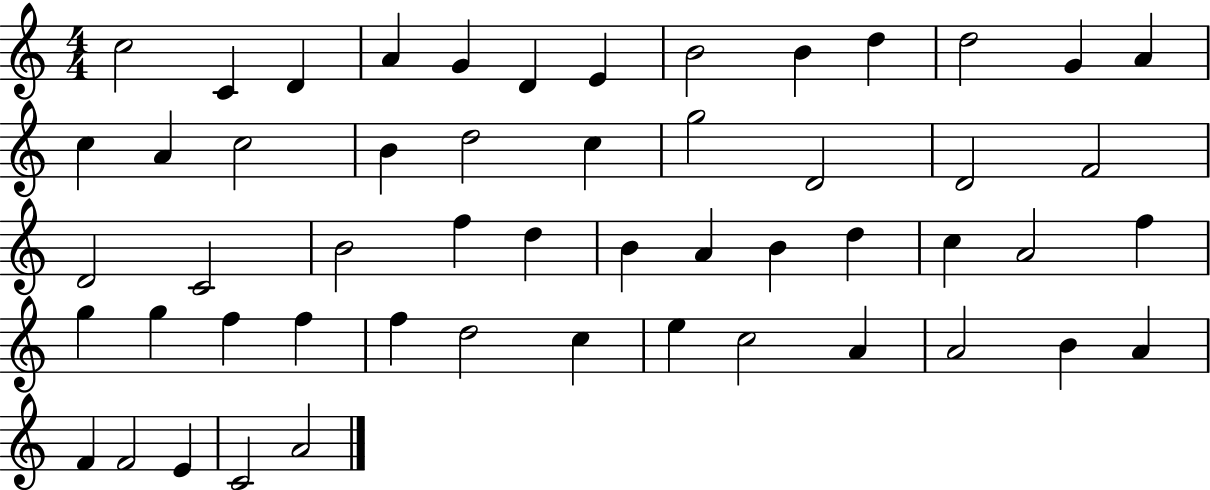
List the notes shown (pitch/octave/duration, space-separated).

C5/h C4/q D4/q A4/q G4/q D4/q E4/q B4/h B4/q D5/q D5/h G4/q A4/q C5/q A4/q C5/h B4/q D5/h C5/q G5/h D4/h D4/h F4/h D4/h C4/h B4/h F5/q D5/q B4/q A4/q B4/q D5/q C5/q A4/h F5/q G5/q G5/q F5/q F5/q F5/q D5/h C5/q E5/q C5/h A4/q A4/h B4/q A4/q F4/q F4/h E4/q C4/h A4/h